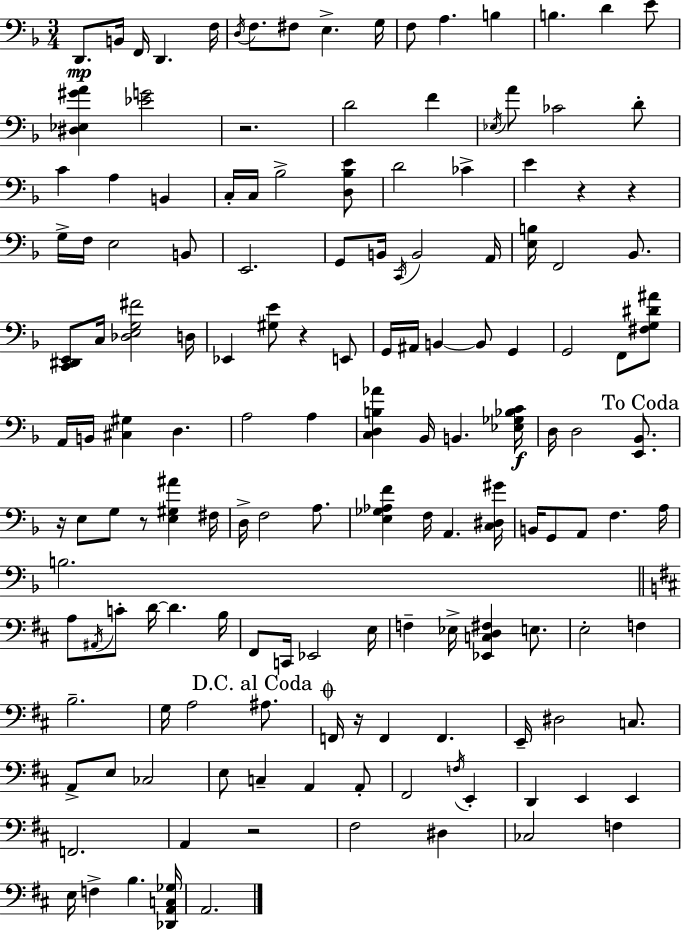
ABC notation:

X:1
T:
M:3/4
L:1/8
K:Dm clef=bass
!mp!D,,3/2 =B,,/2 F,,/2 D,,3 F,/2 | {/D,/2} F,3/2 ^F, !accent!E,3 G,/2 | F, A,3 =B,2 | =B,3 D2 E |
[^D,_E,^GA]2 [_E=G]4 | z6 | D4 F2 | {/_E,/2} A _C4 .D |
C2 A,2 =B,,2 | .C,/2 C,/2 !accent!B,4 [D,B,E] | D4 !accent!_C2 | E2 z2 z2 |
!accent!G,/2 F,/2 E,4 =B,, | E,,6 | G,, =B,,/2 {/C,,/2} =B,,4 A,,/2 | [E,=B,]/2 F,,4 _B,,3/2 |
[C,,^D,,E,,] C,/2 [_D,E,G,^F]4 =D,/2 | _E,,2 [^G,=E] z2 =E,, | G,,/2 ^A,,/2 =B,,2- =B,, G,,2 | G,,4 F,, [^F,G,^D^A] |
A,,/2 =B,,/2 [^C,^G,]2 D,3 | A,4 A,2 | [C,D,=B,_A]2 _B,,/2 =B,,3 !f![_E,_G,_B,C]/2 | D,/2 D,4 [E,,B,,]3/2 "^To Coda"|
z/2 E, G, z [E,^G,^A]2 ^F,/2 | !accent!D,/2 F,4 A,3/2 | [E,_G,_A,F]2 F,/2 =A,,3 [C,^D,^G]/2 | =B,,/2 G,, A,, F,3 A,/2 |
=B,6 ||
K:Bm clef=bass
A, {/^A,,/2} .=C D/2- D3 B,/2 | F,, =C,,/2 _E,,4 =E,/2 | !tenuto!=F,2 !accent!_E,/2 [_E,,=C,D,^F,]2 =E,3/2 | .E,4 =F,2 |
!tenuto!B,6 | G,/2 A,4 ^A,3/2 "^D.C. al Coda"| !coda!=F,,/2 z/2 =F,,2 =F,,3 | !tenuto!E,,/2 ^D,4 =C,3/2 |
!accent!A,, E, _C,4 | E, !tenuto!=C,2 A,,2 .A,, | F,,4 {/=F,/2} .E,,2 | D,,2 E,,2 E,,2 |
=F,,6 | A,,2 z4 | F,4 ^D,2 | _C,4 =F,2 |
E,/2 !accent!=F,2 B,3 [_D,,A,,=C,_G,]/2 | A,,6 |]